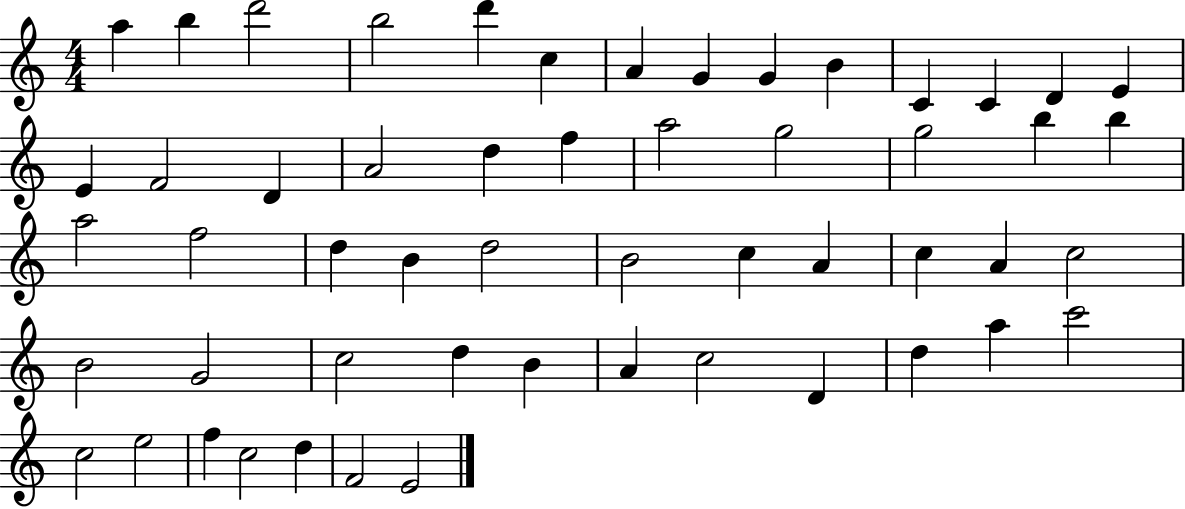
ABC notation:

X:1
T:
M:4/4
L:1/8
K:C
a2 b2 d'4 | b4 d'2 c2 | A2 G2 G2 B2 | C2 C2 D2 E2 |
E2 F4 D2 | A4 d2 f2 | a4 g4 | g4 b2 b2 |
a4 f4 | d2 B2 d4 | B4 c2 A2 | c2 A2 c4 |
B4 G4 | c4 d2 B2 | A2 c4 D2 | d2 a2 c'4 |
c4 e4 | f2 c4 d2 | F4 E4 |]